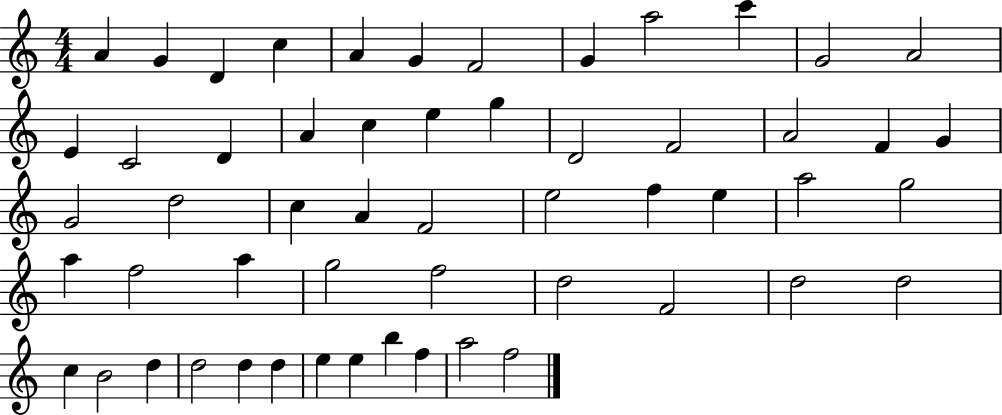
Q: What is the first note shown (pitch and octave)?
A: A4